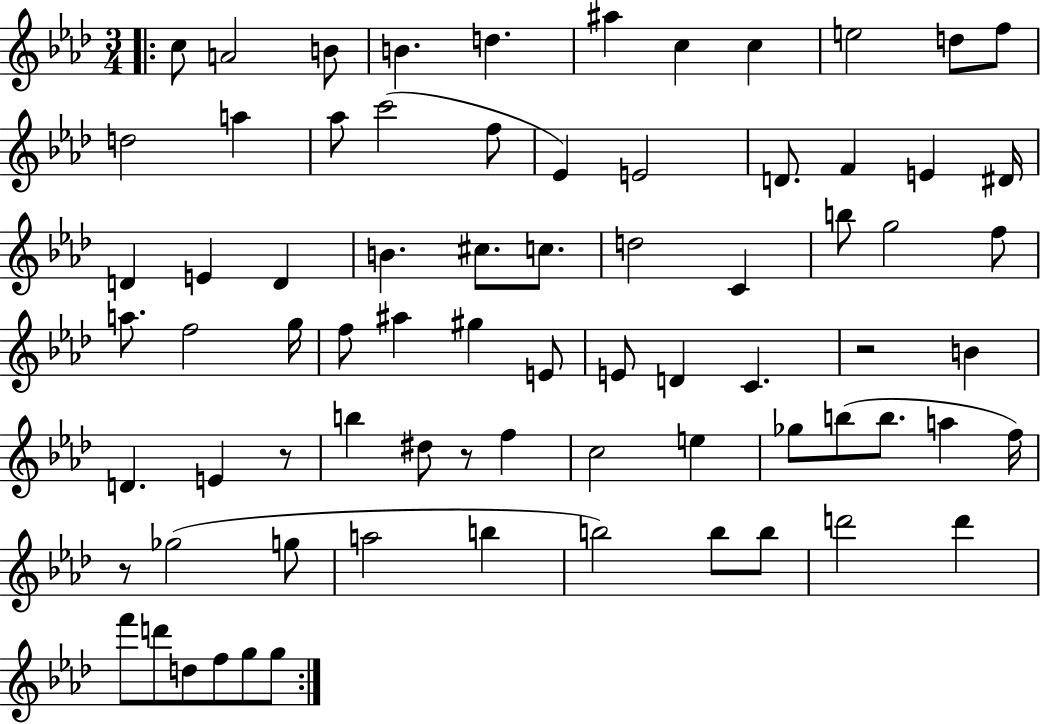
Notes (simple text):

C5/e A4/h B4/e B4/q. D5/q. A#5/q C5/q C5/q E5/h D5/e F5/e D5/h A5/q Ab5/e C6/h F5/e Eb4/q E4/h D4/e. F4/q E4/q D#4/s D4/q E4/q D4/q B4/q. C#5/e. C5/e. D5/h C4/q B5/e G5/h F5/e A5/e. F5/h G5/s F5/e A#5/q G#5/q E4/e E4/e D4/q C4/q. R/h B4/q D4/q. E4/q R/e B5/q D#5/e R/e F5/q C5/h E5/q Gb5/e B5/e B5/e. A5/q F5/s R/e Gb5/h G5/e A5/h B5/q B5/h B5/e B5/e D6/h D6/q F6/e D6/e D5/e F5/e G5/e G5/e